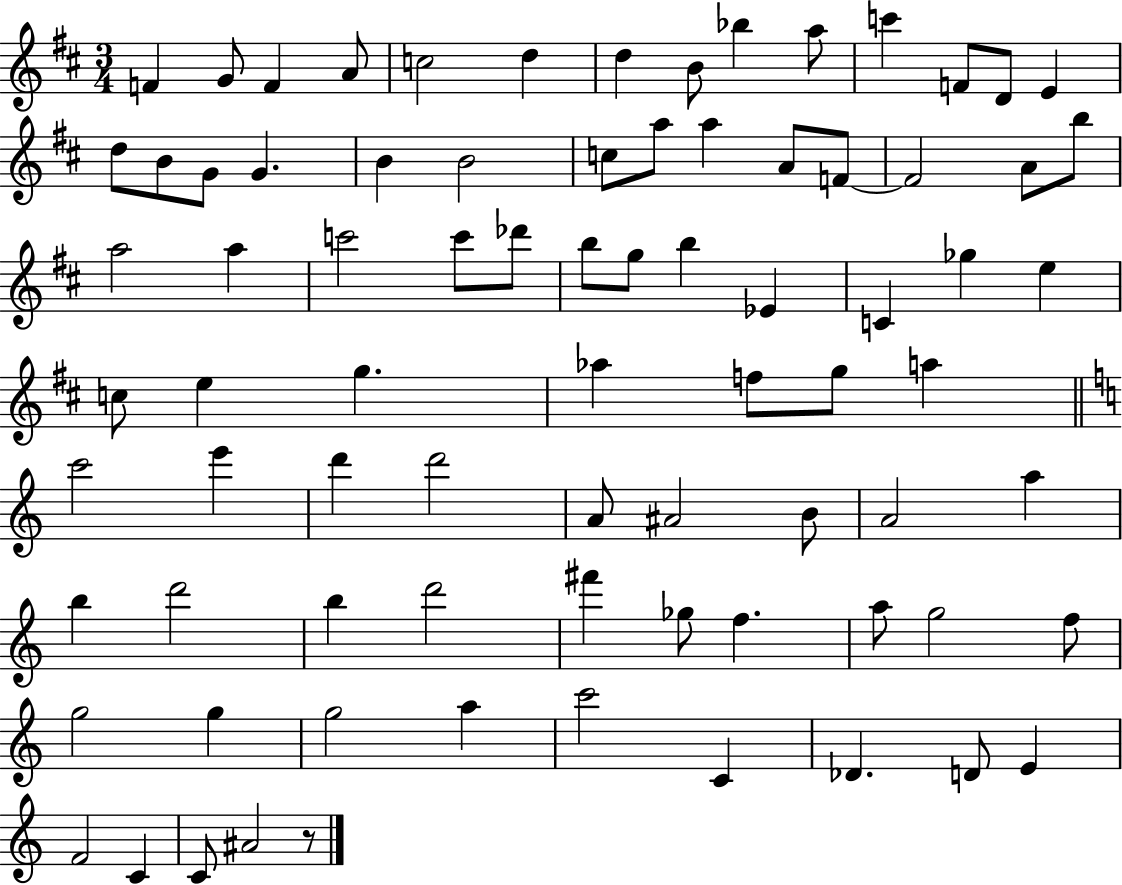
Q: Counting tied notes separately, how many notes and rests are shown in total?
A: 80